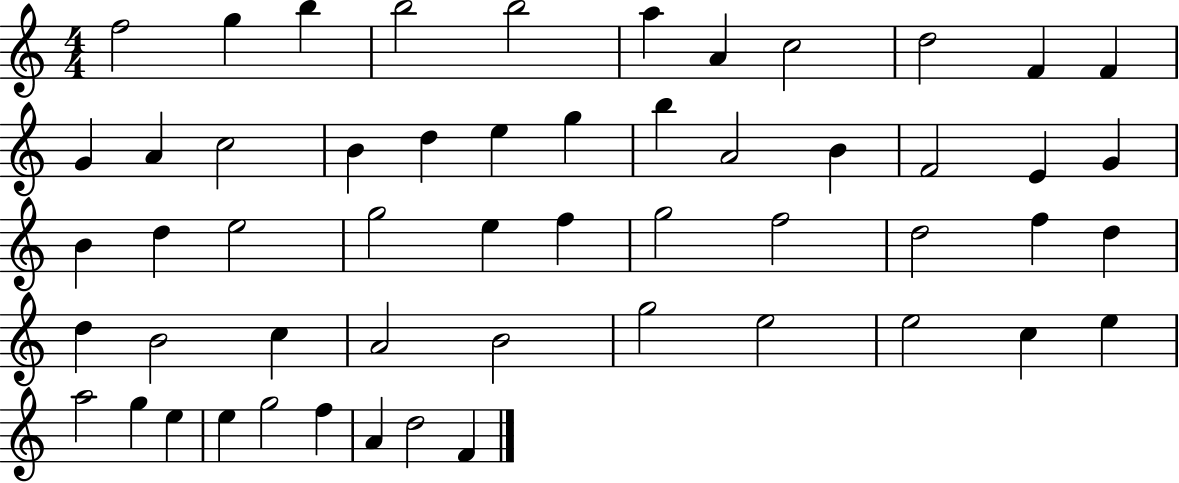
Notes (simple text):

F5/h G5/q B5/q B5/h B5/h A5/q A4/q C5/h D5/h F4/q F4/q G4/q A4/q C5/h B4/q D5/q E5/q G5/q B5/q A4/h B4/q F4/h E4/q G4/q B4/q D5/q E5/h G5/h E5/q F5/q G5/h F5/h D5/h F5/q D5/q D5/q B4/h C5/q A4/h B4/h G5/h E5/h E5/h C5/q E5/q A5/h G5/q E5/q E5/q G5/h F5/q A4/q D5/h F4/q